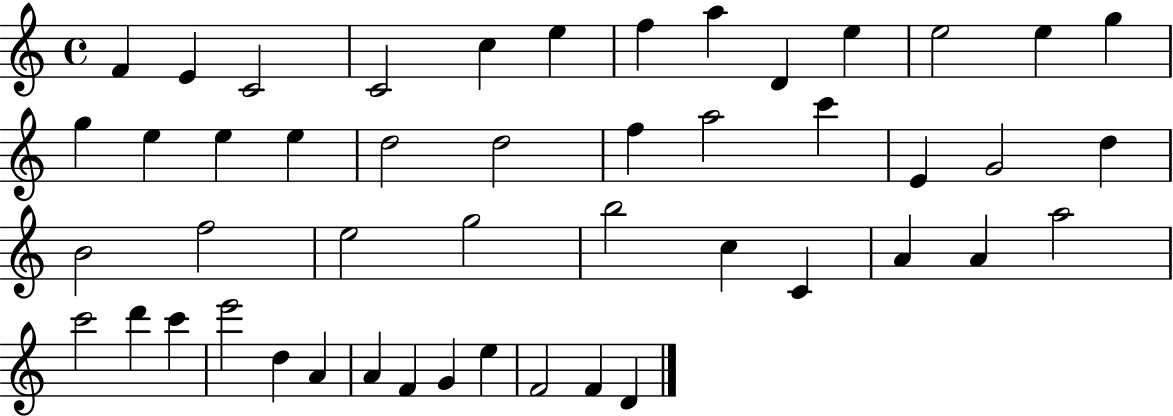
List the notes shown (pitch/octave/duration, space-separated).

F4/q E4/q C4/h C4/h C5/q E5/q F5/q A5/q D4/q E5/q E5/h E5/q G5/q G5/q E5/q E5/q E5/q D5/h D5/h F5/q A5/h C6/q E4/q G4/h D5/q B4/h F5/h E5/h G5/h B5/h C5/q C4/q A4/q A4/q A5/h C6/h D6/q C6/q E6/h D5/q A4/q A4/q F4/q G4/q E5/q F4/h F4/q D4/q